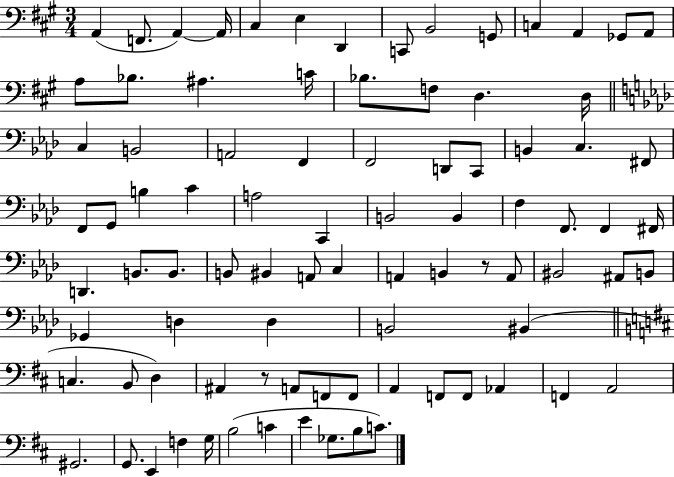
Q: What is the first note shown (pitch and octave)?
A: A2